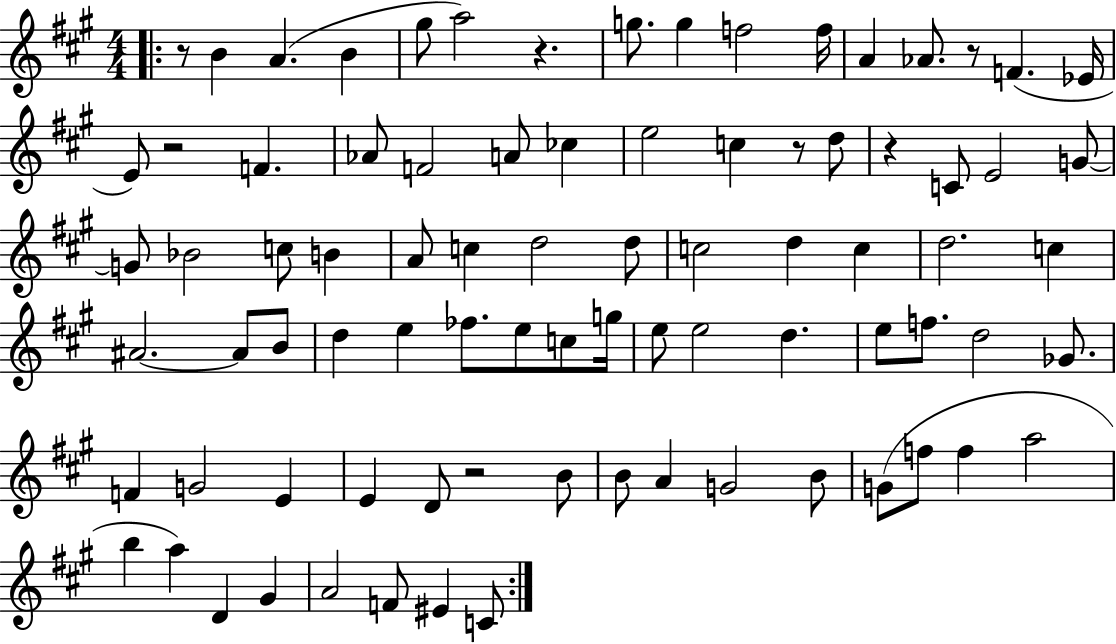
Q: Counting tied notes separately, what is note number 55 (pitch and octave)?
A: F4